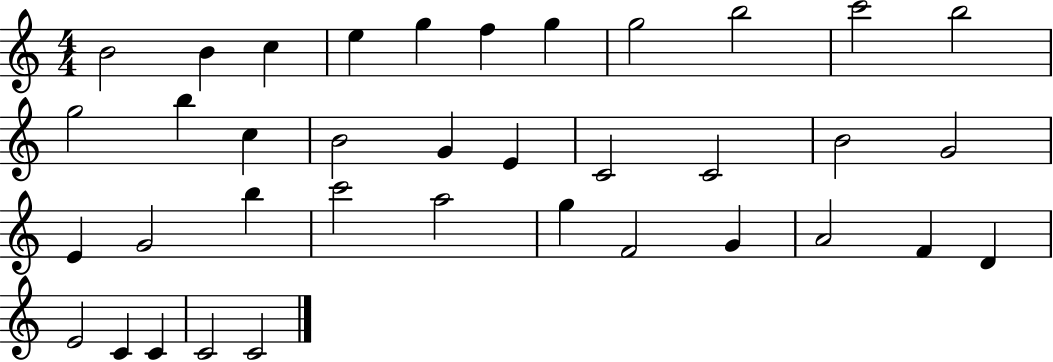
B4/h B4/q C5/q E5/q G5/q F5/q G5/q G5/h B5/h C6/h B5/h G5/h B5/q C5/q B4/h G4/q E4/q C4/h C4/h B4/h G4/h E4/q G4/h B5/q C6/h A5/h G5/q F4/h G4/q A4/h F4/q D4/q E4/h C4/q C4/q C4/h C4/h